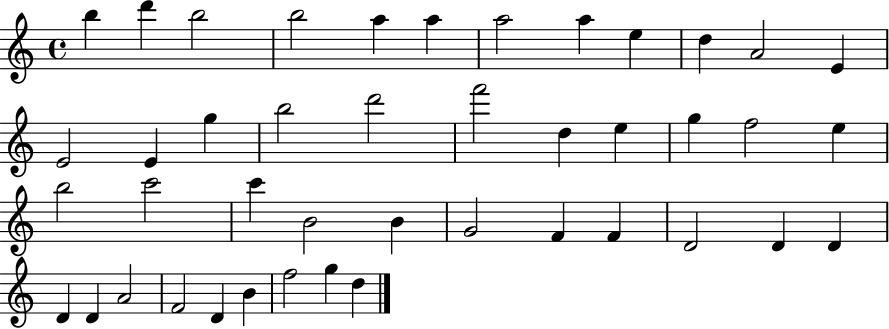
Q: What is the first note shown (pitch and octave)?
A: B5